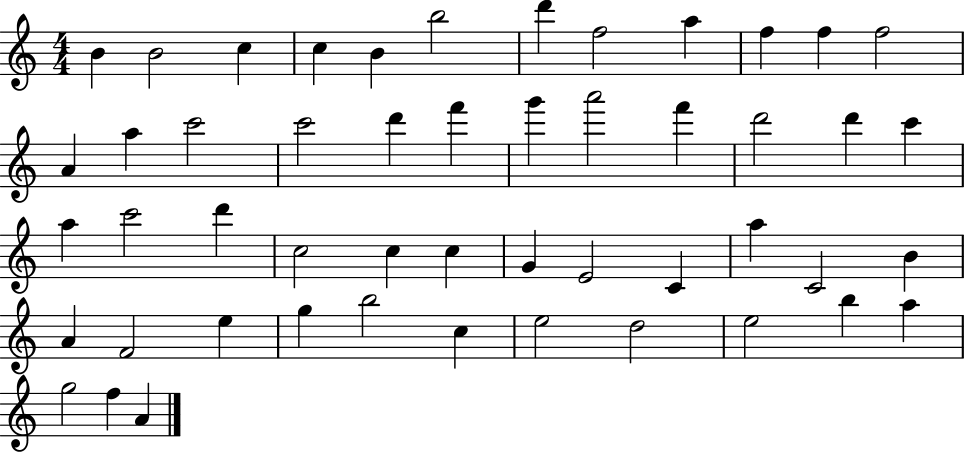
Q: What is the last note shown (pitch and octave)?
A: A4